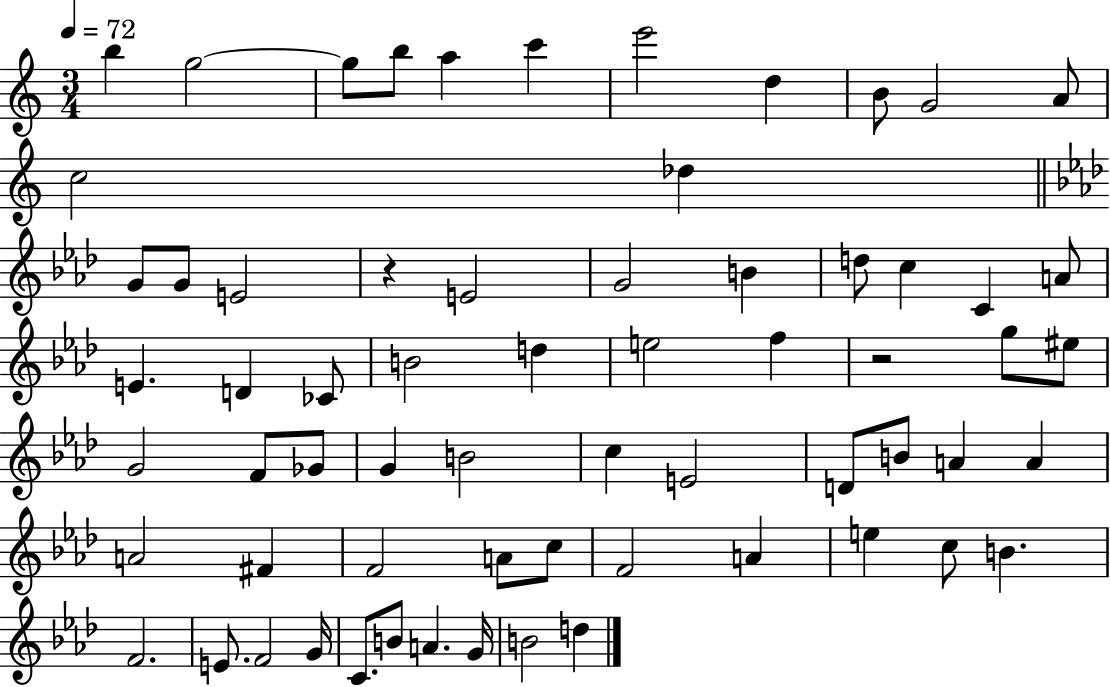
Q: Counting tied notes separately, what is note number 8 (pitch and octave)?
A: D5